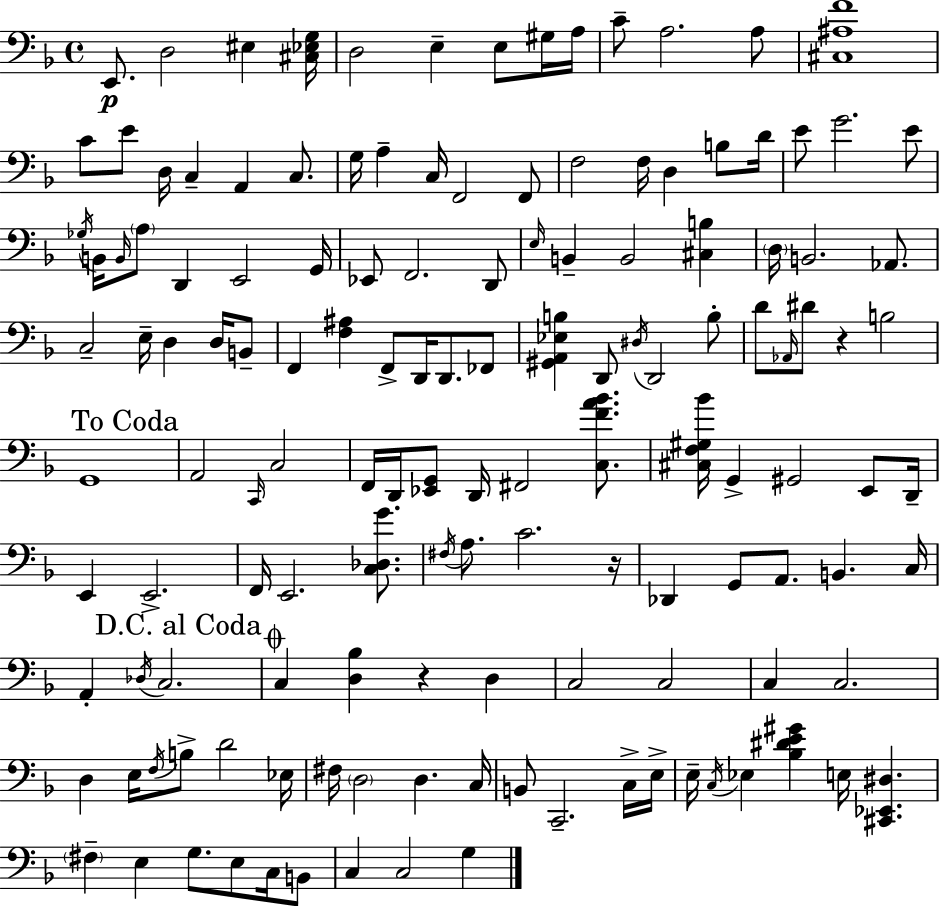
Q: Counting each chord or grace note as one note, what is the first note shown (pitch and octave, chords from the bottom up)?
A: E2